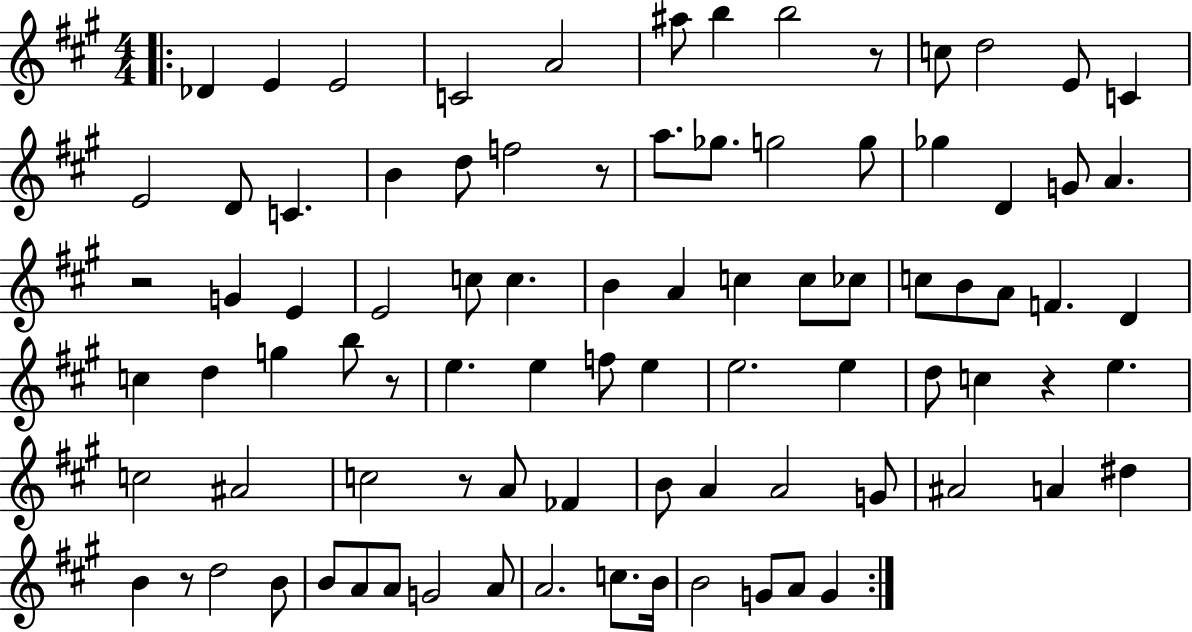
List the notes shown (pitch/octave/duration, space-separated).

Db4/q E4/q E4/h C4/h A4/h A#5/e B5/q B5/h R/e C5/e D5/h E4/e C4/q E4/h D4/e C4/q. B4/q D5/e F5/h R/e A5/e. Gb5/e. G5/h G5/e Gb5/q D4/q G4/e A4/q. R/h G4/q E4/q E4/h C5/e C5/q. B4/q A4/q C5/q C5/e Cb5/e C5/e B4/e A4/e F4/q. D4/q C5/q D5/q G5/q B5/e R/e E5/q. E5/q F5/e E5/q E5/h. E5/q D5/e C5/q R/q E5/q. C5/h A#4/h C5/h R/e A4/e Fb4/q B4/e A4/q A4/h G4/e A#4/h A4/q D#5/q B4/q R/e D5/h B4/e B4/e A4/e A4/e G4/h A4/e A4/h. C5/e. B4/s B4/h G4/e A4/e G4/q